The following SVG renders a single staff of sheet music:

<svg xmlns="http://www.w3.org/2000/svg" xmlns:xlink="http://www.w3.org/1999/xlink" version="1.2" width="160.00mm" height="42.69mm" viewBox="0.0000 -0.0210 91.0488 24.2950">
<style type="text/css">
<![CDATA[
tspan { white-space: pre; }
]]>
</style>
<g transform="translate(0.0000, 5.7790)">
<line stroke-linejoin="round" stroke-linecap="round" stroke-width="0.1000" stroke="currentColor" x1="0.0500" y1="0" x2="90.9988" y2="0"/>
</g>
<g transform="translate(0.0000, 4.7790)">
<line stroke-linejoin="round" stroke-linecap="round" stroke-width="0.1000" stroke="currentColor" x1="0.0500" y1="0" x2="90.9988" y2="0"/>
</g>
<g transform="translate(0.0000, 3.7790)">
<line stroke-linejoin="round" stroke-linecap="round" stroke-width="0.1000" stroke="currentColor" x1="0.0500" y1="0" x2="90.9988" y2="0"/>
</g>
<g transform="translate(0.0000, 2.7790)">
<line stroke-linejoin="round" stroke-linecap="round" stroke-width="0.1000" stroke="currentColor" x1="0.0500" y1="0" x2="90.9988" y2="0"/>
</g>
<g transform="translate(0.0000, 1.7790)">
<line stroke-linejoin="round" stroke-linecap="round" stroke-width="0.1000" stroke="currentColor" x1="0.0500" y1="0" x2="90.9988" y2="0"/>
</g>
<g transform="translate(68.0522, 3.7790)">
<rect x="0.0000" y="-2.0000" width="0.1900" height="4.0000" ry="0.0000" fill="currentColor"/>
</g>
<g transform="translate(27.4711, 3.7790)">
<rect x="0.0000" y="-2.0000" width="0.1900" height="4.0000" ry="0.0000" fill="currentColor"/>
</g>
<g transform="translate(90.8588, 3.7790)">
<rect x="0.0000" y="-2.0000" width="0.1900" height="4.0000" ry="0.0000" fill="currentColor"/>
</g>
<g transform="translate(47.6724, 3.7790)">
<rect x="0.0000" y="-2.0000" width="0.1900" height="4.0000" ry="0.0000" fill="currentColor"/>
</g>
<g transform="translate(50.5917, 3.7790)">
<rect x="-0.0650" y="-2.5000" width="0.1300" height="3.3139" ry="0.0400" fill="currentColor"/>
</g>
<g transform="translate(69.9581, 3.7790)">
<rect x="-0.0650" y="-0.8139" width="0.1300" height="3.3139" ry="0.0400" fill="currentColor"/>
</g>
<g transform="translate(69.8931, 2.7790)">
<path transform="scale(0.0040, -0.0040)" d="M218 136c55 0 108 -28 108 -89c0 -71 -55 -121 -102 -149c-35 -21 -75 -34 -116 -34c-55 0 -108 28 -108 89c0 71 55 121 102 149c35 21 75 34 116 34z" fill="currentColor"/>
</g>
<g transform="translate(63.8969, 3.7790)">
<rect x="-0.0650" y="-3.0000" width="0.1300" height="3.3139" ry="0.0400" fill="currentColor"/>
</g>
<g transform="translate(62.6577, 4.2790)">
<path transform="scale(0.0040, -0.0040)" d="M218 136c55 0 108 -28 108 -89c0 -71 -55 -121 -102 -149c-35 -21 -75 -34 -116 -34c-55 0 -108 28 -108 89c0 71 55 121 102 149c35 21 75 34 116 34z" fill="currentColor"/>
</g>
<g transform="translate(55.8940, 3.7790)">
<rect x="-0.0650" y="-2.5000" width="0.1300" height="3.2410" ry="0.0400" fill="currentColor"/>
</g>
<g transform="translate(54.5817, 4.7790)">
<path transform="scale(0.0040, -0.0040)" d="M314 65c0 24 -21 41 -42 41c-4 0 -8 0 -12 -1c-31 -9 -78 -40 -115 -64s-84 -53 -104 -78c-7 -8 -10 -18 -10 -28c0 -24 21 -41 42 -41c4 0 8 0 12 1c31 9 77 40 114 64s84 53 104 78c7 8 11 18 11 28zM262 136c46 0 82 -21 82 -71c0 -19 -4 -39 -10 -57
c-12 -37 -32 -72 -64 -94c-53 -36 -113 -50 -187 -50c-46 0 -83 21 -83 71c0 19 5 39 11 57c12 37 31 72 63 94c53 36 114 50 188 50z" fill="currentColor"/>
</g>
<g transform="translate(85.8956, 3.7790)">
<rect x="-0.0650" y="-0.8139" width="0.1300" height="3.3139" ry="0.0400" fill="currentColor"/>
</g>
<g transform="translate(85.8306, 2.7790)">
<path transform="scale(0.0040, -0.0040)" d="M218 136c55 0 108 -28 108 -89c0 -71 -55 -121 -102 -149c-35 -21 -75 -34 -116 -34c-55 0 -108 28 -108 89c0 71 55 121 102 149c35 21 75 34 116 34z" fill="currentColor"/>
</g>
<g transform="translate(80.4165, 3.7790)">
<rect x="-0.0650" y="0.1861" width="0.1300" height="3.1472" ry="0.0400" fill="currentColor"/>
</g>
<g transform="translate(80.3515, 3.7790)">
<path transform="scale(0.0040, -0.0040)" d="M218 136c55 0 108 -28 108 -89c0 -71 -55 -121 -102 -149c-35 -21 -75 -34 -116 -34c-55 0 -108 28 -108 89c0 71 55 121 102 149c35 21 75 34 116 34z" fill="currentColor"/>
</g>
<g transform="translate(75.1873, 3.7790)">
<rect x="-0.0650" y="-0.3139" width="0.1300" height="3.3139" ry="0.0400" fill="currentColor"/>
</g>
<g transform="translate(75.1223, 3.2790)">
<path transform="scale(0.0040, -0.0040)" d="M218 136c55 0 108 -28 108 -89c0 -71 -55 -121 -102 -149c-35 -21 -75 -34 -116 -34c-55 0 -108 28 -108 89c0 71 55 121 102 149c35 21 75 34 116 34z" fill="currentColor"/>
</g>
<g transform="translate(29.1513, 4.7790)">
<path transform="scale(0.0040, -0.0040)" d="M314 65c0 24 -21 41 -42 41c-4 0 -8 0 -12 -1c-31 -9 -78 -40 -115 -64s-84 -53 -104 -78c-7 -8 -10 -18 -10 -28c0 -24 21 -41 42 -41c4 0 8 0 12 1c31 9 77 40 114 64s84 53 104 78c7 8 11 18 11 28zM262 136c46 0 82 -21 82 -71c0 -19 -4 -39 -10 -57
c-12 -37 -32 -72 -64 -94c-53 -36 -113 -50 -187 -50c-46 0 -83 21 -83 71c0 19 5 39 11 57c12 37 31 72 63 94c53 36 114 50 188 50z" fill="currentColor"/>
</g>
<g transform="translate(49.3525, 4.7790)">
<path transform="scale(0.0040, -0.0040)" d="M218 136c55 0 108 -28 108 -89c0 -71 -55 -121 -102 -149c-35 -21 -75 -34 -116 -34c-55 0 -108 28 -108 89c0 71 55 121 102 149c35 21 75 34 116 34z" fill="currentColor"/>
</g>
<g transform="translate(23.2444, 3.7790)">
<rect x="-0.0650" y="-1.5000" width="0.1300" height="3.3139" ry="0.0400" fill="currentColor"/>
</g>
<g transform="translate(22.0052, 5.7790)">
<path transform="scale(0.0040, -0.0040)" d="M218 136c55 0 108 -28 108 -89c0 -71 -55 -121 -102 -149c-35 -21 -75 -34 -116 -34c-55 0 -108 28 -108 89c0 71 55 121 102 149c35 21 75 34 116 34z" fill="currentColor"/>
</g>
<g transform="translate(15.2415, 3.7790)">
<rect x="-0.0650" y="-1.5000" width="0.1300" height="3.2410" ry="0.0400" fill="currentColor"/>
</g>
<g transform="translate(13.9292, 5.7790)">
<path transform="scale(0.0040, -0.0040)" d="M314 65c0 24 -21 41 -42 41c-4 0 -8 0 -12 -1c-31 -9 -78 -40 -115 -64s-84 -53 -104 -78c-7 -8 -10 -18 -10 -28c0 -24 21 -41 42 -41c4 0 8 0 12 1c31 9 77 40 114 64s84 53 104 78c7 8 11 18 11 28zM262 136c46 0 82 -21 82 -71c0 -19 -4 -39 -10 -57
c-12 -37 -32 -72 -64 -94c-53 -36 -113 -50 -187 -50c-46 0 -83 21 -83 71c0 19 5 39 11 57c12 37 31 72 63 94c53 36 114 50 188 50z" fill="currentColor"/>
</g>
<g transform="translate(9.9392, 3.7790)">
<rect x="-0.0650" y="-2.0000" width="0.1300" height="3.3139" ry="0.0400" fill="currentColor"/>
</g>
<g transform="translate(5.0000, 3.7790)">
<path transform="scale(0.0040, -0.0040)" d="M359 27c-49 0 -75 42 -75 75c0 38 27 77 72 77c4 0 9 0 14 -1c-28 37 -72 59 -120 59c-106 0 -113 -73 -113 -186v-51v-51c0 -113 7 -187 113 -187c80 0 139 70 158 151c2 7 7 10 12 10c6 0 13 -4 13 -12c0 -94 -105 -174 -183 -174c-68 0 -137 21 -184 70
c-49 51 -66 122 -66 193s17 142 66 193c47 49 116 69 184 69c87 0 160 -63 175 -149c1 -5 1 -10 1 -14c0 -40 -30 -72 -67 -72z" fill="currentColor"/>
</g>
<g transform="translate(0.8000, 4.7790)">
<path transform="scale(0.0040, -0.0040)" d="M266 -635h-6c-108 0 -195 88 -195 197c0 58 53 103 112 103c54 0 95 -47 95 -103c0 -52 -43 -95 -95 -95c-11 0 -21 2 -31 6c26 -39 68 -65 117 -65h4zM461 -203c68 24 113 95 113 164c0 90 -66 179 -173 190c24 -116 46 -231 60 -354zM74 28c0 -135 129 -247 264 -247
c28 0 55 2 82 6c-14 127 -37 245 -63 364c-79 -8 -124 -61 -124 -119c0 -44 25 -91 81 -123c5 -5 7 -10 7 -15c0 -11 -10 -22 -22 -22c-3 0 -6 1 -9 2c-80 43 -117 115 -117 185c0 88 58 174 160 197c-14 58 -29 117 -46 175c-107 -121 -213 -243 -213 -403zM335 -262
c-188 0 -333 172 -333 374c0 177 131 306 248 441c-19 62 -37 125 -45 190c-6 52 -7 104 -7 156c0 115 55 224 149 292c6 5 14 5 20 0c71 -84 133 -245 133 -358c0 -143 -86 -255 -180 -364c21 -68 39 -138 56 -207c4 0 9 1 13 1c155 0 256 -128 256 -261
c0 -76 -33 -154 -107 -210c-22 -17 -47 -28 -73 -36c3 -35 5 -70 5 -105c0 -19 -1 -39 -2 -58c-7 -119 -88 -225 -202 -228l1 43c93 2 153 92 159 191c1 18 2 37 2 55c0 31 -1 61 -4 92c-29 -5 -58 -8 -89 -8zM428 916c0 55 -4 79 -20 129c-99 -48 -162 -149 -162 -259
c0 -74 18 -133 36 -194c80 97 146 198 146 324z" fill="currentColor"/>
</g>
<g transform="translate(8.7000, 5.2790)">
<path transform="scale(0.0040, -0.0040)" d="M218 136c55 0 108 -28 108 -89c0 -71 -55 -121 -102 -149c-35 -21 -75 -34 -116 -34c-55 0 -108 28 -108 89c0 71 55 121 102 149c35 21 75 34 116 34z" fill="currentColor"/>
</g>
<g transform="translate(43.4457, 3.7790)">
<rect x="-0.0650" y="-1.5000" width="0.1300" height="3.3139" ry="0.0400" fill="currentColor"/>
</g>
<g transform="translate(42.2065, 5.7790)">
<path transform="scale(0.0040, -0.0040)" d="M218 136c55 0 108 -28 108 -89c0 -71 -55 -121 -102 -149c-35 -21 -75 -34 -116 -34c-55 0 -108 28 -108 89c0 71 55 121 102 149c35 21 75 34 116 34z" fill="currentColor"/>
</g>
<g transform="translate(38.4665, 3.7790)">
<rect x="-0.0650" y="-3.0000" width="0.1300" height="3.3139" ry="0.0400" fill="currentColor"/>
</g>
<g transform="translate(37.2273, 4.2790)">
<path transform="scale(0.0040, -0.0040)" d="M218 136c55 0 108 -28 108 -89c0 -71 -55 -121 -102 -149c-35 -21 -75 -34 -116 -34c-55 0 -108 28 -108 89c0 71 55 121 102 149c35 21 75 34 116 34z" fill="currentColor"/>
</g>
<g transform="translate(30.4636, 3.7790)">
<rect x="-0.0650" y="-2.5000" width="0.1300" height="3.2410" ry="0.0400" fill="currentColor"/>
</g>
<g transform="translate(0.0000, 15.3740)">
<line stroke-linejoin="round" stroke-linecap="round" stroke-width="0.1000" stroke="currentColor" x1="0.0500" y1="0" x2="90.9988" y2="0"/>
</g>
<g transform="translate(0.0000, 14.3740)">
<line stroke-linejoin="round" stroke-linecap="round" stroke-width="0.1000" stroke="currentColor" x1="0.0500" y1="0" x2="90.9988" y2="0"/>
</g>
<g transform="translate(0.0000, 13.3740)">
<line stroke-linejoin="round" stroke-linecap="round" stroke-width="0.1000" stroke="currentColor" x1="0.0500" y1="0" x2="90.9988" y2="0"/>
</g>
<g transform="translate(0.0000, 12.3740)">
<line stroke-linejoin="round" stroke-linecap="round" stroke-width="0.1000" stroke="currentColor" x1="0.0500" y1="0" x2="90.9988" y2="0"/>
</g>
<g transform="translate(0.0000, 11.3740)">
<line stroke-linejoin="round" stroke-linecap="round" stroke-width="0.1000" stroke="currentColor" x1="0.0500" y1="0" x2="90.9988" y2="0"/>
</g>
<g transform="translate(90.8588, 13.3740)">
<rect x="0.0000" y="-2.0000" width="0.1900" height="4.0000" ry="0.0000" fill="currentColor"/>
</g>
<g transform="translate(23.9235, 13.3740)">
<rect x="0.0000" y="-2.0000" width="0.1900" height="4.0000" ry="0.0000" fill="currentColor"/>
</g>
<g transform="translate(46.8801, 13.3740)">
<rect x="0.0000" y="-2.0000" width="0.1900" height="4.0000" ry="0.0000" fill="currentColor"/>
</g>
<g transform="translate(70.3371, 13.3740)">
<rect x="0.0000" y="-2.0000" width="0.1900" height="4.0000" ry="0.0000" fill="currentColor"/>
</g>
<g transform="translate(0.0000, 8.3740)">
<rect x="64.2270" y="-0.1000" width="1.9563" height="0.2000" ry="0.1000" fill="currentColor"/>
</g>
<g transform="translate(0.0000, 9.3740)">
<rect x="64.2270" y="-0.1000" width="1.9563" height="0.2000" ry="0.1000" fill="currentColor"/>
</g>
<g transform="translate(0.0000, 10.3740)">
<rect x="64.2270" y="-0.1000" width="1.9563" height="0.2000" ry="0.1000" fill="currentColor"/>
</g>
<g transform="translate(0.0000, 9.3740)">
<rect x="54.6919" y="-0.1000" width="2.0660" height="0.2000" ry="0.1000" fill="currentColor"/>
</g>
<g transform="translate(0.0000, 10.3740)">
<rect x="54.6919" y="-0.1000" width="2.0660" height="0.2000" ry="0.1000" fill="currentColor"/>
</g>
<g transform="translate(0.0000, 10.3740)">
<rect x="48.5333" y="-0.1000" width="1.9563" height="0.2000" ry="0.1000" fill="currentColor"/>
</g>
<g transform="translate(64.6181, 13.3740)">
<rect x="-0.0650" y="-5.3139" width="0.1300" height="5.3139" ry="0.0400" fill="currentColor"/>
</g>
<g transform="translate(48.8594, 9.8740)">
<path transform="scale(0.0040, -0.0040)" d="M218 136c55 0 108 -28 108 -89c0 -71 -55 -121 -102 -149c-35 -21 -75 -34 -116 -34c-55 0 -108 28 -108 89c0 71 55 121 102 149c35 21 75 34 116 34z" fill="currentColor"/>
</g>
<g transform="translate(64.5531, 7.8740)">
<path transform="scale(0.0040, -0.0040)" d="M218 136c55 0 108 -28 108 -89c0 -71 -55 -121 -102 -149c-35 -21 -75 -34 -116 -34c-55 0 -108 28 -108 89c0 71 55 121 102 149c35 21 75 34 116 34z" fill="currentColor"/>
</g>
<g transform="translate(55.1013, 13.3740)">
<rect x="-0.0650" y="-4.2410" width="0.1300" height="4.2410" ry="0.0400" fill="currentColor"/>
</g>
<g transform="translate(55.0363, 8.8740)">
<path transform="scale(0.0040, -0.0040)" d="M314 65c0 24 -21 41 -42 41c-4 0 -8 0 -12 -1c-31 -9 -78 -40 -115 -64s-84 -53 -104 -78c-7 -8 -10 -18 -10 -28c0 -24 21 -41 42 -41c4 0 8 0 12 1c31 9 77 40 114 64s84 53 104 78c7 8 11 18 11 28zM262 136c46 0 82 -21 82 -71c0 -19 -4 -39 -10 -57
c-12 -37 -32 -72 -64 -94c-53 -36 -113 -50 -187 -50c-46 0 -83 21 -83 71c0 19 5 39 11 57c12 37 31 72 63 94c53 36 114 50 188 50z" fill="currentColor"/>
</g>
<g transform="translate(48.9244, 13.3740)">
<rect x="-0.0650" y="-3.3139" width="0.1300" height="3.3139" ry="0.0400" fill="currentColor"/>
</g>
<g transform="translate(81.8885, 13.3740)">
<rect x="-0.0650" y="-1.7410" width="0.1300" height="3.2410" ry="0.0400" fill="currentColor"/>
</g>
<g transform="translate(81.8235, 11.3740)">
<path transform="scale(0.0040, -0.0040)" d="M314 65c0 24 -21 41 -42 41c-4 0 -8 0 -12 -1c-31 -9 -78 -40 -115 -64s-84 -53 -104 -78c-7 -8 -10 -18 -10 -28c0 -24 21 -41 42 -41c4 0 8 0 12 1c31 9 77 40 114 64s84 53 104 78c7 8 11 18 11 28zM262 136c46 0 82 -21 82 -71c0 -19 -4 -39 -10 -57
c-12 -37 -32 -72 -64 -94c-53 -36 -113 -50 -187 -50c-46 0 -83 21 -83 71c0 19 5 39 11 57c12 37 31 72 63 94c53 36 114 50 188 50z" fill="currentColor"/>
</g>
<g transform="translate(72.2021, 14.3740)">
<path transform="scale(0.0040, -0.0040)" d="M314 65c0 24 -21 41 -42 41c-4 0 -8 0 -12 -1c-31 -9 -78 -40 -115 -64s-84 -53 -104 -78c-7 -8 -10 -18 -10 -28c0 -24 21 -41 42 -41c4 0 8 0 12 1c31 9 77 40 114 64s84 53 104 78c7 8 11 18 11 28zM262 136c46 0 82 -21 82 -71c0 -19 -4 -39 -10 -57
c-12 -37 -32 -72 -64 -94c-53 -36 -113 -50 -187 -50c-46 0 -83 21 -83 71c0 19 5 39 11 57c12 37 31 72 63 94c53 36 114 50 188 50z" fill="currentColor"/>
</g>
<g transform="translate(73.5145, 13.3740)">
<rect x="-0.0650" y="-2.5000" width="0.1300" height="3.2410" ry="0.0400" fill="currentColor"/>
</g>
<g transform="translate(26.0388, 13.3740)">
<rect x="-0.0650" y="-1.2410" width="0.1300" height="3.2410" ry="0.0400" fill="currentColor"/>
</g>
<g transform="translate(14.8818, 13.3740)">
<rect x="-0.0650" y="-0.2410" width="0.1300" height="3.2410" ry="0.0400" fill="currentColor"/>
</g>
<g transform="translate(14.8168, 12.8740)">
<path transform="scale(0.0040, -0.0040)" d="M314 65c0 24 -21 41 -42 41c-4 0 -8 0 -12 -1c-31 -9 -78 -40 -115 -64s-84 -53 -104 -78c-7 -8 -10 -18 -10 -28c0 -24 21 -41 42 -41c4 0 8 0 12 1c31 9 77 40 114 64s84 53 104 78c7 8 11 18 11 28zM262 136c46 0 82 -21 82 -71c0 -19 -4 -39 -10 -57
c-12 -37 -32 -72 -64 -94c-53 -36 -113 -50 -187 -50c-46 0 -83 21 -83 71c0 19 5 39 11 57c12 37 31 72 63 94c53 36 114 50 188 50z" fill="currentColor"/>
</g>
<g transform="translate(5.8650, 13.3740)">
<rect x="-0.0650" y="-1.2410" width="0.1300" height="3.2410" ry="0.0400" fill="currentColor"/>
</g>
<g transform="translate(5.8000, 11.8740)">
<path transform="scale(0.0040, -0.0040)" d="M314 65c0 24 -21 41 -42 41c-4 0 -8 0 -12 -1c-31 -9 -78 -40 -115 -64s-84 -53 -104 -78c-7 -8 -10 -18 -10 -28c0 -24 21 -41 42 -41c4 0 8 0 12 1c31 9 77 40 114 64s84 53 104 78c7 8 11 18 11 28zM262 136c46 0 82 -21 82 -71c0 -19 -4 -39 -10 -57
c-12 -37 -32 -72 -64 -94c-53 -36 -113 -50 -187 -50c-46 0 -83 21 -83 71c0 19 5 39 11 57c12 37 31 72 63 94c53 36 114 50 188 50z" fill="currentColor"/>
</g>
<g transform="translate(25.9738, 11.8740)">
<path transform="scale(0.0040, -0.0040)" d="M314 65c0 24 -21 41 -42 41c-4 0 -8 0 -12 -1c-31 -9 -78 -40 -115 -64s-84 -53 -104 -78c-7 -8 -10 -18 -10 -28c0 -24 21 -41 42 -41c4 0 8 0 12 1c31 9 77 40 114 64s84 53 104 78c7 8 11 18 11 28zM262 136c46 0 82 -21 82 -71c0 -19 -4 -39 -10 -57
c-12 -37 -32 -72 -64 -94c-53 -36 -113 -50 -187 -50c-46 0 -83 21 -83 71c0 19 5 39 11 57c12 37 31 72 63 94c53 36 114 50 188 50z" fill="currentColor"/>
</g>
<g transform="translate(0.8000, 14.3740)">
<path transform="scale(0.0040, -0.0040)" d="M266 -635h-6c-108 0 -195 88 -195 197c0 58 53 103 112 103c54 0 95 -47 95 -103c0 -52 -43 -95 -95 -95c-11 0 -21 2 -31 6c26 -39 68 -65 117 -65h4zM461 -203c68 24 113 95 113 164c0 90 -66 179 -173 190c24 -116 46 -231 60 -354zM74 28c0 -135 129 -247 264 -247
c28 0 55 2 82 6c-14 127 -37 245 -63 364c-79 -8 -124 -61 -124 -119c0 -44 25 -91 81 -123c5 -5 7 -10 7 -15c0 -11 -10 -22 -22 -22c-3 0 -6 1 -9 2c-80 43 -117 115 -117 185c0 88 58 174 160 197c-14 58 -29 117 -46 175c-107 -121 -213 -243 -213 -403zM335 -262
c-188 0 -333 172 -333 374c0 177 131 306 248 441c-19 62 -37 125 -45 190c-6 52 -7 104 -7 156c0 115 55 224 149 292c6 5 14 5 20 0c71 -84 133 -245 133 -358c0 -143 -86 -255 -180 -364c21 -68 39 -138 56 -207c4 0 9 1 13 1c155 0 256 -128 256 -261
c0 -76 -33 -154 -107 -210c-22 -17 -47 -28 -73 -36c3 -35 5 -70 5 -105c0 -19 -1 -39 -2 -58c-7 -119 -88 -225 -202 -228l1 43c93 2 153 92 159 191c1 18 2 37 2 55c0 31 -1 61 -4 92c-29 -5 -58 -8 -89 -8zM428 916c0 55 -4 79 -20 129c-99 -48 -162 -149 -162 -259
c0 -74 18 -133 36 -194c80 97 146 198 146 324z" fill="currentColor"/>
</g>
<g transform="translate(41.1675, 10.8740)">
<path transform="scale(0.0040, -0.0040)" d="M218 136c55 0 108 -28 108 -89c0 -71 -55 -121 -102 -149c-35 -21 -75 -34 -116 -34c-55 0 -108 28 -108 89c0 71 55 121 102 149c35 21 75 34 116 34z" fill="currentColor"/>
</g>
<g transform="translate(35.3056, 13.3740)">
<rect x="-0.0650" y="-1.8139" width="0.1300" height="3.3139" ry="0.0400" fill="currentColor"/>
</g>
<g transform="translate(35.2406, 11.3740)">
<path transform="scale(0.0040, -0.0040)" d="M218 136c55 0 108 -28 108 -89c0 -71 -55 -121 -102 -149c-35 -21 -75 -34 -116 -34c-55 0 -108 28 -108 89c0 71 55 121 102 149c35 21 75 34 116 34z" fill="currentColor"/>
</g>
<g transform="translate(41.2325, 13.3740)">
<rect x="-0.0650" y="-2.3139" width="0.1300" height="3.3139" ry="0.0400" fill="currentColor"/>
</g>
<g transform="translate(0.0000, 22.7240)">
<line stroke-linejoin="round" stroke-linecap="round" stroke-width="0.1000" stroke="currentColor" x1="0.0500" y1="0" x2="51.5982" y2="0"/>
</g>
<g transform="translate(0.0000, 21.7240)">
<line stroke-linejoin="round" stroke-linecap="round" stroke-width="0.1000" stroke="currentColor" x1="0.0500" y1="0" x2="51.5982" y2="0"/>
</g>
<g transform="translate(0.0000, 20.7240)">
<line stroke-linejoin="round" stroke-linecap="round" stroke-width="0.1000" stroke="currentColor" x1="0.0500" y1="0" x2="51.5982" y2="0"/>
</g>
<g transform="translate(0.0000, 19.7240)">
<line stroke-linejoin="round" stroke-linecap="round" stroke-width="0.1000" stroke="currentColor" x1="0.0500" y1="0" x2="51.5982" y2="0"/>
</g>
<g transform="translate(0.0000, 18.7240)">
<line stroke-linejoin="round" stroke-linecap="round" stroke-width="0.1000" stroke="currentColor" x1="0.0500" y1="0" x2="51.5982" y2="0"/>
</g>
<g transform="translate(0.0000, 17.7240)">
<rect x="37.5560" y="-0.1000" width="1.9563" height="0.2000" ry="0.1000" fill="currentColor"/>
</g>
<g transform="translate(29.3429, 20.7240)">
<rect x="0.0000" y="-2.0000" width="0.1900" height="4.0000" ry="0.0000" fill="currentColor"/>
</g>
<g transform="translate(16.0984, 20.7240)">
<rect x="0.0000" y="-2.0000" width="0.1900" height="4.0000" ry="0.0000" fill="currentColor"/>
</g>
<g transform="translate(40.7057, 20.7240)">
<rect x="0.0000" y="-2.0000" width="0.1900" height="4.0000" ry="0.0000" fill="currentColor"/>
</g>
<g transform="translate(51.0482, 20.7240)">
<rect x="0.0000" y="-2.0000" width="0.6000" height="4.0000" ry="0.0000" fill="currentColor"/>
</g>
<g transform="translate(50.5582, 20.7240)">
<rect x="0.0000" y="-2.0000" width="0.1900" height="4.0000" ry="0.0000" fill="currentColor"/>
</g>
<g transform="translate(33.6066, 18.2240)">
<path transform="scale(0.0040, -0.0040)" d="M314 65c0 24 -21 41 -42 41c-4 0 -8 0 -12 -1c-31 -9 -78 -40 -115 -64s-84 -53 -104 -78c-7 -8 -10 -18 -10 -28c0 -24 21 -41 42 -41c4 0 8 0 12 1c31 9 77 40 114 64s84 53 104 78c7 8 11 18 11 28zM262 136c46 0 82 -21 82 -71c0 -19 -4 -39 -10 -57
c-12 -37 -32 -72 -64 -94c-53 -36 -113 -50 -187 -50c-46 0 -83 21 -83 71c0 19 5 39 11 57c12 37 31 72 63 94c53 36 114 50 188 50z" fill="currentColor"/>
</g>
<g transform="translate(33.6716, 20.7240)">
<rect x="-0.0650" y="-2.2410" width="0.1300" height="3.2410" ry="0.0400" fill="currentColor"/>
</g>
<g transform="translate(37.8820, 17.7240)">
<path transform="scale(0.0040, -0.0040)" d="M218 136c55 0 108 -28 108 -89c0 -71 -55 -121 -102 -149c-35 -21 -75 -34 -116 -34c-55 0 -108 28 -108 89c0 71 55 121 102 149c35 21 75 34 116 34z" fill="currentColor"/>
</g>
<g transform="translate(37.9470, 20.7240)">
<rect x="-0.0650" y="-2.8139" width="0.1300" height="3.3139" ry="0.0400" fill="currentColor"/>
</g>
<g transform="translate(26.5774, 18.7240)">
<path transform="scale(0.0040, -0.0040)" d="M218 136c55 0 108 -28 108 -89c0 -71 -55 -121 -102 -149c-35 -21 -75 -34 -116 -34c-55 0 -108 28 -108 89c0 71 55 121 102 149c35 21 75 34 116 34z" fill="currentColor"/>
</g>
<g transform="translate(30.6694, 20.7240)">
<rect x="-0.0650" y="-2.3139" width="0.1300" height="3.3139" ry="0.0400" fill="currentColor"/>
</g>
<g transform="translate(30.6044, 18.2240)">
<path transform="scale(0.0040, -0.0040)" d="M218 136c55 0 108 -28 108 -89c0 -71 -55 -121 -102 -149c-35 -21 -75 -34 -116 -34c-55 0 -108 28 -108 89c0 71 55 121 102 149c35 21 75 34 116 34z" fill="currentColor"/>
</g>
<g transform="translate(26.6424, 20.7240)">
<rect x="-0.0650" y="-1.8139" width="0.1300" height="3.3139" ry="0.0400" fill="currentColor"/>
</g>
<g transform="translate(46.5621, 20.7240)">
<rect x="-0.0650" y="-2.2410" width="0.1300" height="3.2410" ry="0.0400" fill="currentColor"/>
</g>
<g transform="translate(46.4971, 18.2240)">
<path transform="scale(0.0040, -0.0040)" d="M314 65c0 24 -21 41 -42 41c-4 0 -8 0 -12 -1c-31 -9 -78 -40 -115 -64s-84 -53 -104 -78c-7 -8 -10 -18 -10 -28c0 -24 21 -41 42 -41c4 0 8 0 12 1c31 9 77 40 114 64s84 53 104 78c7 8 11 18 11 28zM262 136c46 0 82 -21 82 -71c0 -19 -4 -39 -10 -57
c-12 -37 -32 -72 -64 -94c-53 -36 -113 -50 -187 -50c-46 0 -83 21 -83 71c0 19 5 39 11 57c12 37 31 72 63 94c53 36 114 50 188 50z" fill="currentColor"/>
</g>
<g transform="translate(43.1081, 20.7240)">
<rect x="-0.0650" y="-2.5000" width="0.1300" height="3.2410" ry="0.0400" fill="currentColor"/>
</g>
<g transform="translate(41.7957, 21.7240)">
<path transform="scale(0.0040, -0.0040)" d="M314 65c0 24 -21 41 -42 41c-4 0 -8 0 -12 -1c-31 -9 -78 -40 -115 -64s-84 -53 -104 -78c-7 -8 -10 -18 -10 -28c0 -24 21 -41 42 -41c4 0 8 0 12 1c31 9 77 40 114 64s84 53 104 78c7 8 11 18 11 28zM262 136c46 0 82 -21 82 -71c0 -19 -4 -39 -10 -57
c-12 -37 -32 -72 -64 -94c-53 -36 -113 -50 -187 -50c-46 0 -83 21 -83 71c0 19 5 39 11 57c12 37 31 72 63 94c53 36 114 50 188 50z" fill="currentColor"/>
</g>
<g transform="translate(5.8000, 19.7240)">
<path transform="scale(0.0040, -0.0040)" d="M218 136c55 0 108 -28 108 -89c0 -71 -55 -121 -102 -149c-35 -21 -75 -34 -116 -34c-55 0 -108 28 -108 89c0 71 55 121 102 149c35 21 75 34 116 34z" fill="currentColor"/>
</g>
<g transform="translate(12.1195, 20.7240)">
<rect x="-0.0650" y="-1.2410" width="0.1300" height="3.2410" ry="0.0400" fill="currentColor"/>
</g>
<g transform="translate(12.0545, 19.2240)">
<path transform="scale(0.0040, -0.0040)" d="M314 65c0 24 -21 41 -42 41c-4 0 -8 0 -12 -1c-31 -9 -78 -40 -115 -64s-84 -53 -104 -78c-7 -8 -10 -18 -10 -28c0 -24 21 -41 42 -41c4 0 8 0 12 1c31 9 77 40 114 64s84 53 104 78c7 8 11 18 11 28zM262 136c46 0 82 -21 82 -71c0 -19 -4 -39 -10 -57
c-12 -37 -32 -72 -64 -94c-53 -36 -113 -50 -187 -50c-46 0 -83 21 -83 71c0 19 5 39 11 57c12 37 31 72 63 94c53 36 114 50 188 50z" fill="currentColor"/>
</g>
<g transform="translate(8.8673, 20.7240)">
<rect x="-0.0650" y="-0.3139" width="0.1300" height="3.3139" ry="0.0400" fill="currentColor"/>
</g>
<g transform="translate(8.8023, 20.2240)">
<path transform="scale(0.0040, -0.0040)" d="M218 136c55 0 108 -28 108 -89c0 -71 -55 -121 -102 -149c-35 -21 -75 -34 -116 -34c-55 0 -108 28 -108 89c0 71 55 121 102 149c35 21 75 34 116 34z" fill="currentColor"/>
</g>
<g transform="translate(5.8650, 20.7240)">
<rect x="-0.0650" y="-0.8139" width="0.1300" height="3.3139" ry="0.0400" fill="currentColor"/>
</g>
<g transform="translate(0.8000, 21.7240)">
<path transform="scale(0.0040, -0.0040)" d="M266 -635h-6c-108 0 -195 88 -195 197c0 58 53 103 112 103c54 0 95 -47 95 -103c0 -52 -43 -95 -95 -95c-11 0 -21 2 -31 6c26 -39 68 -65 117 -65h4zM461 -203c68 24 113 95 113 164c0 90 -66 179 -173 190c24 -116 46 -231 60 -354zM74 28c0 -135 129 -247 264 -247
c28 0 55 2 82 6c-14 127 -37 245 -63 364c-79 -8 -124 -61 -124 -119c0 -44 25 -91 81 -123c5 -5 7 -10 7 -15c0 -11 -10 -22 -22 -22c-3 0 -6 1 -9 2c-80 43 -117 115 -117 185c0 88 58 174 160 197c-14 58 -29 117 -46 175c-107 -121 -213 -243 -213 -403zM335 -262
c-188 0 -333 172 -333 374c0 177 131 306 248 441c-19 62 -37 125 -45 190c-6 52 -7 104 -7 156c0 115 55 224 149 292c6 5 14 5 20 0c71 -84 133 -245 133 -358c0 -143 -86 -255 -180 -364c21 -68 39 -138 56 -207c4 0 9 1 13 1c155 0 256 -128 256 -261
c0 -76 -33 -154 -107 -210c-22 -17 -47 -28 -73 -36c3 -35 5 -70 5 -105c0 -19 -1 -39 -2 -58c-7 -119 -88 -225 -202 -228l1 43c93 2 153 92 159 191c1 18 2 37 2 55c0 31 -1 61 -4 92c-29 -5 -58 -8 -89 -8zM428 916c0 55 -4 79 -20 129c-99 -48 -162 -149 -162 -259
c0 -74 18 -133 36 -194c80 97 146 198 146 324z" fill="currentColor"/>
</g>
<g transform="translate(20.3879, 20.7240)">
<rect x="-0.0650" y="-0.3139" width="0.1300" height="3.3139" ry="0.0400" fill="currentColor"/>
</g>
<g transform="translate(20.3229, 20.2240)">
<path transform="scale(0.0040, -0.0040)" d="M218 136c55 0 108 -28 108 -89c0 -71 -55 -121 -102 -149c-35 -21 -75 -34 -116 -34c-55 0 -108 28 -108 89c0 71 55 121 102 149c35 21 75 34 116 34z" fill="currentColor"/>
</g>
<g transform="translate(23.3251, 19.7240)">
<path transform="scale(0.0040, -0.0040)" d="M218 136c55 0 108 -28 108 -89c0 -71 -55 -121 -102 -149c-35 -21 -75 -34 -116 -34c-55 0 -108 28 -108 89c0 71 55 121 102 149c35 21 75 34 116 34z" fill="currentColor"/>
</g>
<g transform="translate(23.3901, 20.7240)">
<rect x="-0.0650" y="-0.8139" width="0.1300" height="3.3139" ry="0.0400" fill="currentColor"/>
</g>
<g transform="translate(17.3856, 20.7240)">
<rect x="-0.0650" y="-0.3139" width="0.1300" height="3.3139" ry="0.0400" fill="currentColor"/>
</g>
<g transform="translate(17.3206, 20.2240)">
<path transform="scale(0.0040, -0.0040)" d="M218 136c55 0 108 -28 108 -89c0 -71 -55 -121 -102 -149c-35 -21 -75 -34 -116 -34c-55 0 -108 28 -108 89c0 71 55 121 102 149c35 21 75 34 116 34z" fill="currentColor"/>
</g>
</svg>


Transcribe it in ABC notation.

X:1
T:
M:C
L:1/8
K:C
F2 E4 E2 | G4 A2 E2 | G2 G4 A2 | d2 c2 B2 d2 |
e4 c4 | e4 f2 g2 | b2 d'4 f'2 | G4 f4 |
d2 c2 e4 | c2 c2 d2 f2 | g2 g4 a2 | G4 g4 |]